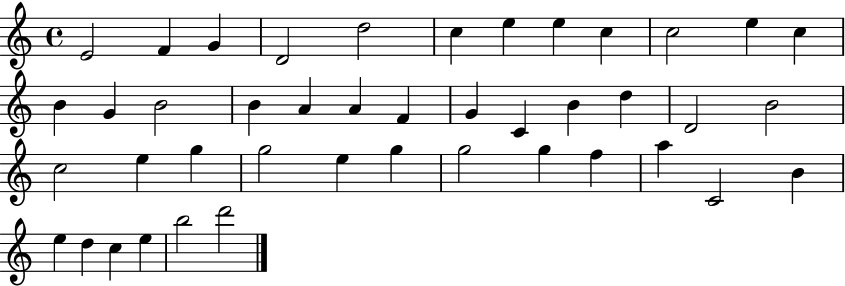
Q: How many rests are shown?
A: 0